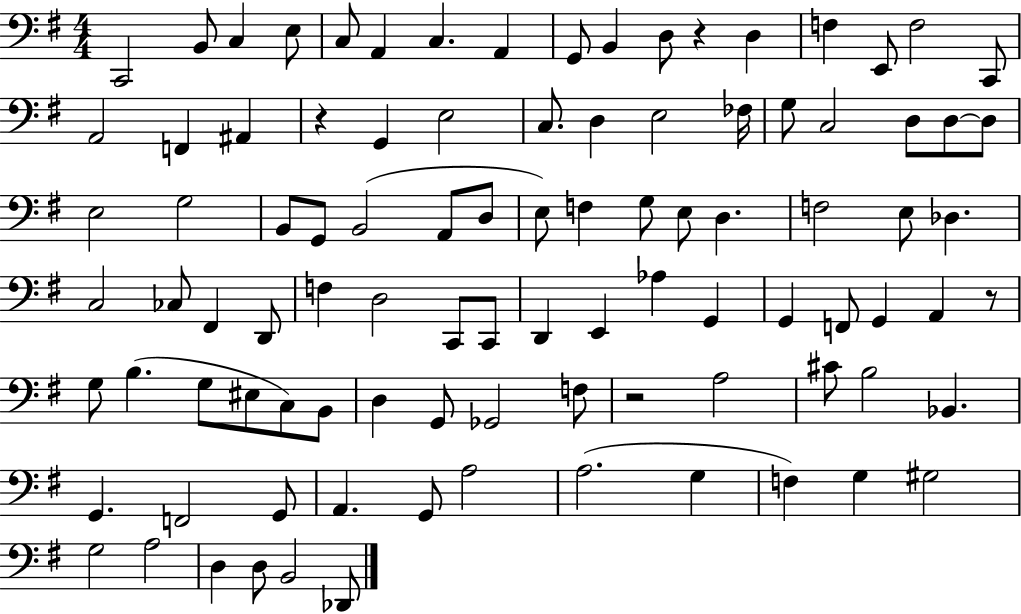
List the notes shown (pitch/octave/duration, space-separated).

C2/h B2/e C3/q E3/e C3/e A2/q C3/q. A2/q G2/e B2/q D3/e R/q D3/q F3/q E2/e F3/h C2/e A2/h F2/q A#2/q R/q G2/q E3/h C3/e. D3/q E3/h Fb3/s G3/e C3/h D3/e D3/e D3/e E3/h G3/h B2/e G2/e B2/h A2/e D3/e E3/e F3/q G3/e E3/e D3/q. F3/h E3/e Db3/q. C3/h Cb3/e F#2/q D2/e F3/q D3/h C2/e C2/e D2/q E2/q Ab3/q G2/q G2/q F2/e G2/q A2/q R/e G3/e B3/q. G3/e E#3/e C3/e B2/e D3/q G2/e Gb2/h F3/e R/h A3/h C#4/e B3/h Bb2/q. G2/q. F2/h G2/e A2/q. G2/e A3/h A3/h. G3/q F3/q G3/q G#3/h G3/h A3/h D3/q D3/e B2/h Db2/e